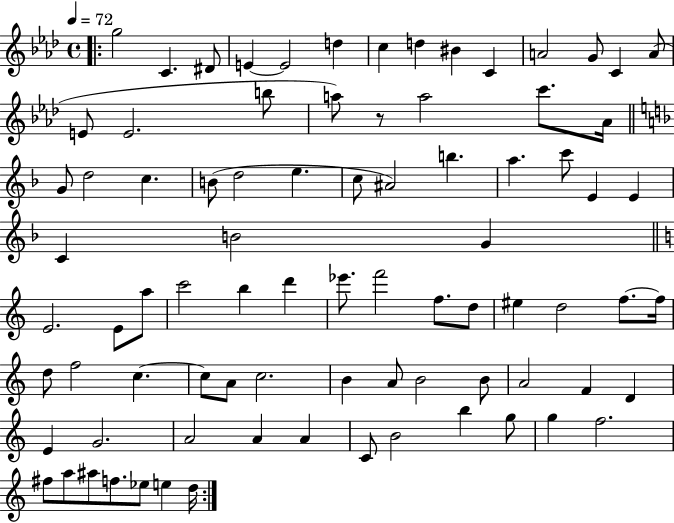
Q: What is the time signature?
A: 4/4